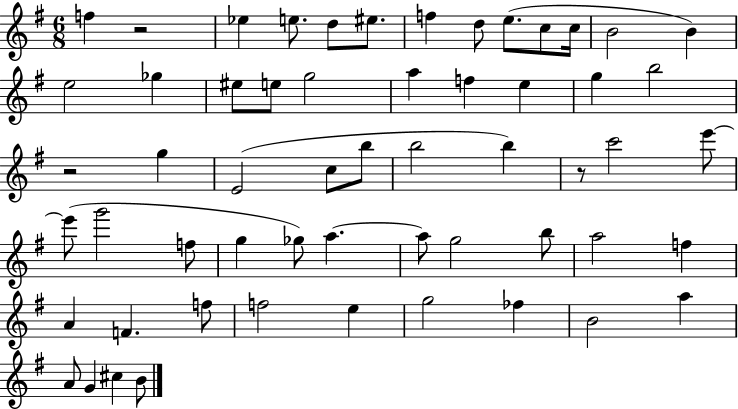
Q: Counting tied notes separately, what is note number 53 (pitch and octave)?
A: C#5